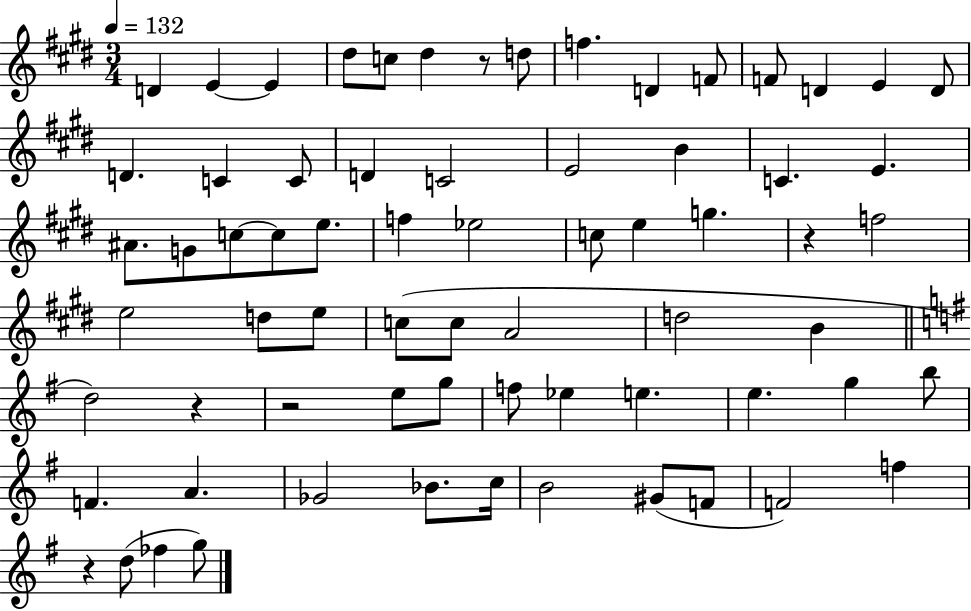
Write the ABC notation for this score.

X:1
T:
M:3/4
L:1/8
Q:1/4=132
K:E
=D2 E2- E2 | d =c d2 z =d | =f3 =D2 =F | =F =D2 E2 =D |
=D3 =C2 =C | =D2 =C4 | E4 B2 | =C3 E3 |
^A3/2 =G =c- =c e3/2 | =f2 _e4 | =c e2 =g3 | z2 =f4 |
e4 =d e | (=c =c A4 | =d4 B2 ||
K:Em
d4) z2 | z4 e g | =f _e2 =e3 | e3 g2 b |
=F3 A3 | _G4 _B3/2 c/2 | B4 (^G =F | =F4) =f2 |
z2 (d _f2 g) |]